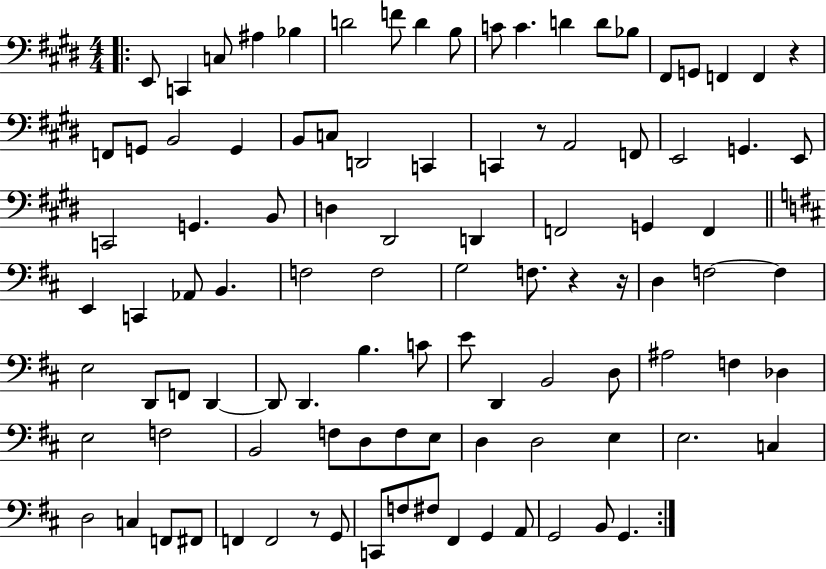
{
  \clef bass
  \numericTimeSignature
  \time 4/4
  \key e \major
  \repeat volta 2 { \bar ".|:" e,8 c,4 c8 ais4 bes4 | d'2 f'8 d'4 b8 | c'8 c'4. d'4 d'8 bes8 | fis,8 g,8 f,4 f,4 r4 | \break f,8 g,8 b,2 g,4 | b,8 c8 d,2 c,4 | c,4 r8 a,2 f,8 | e,2 g,4. e,8 | \break c,2 g,4. b,8 | d4 dis,2 d,4 | f,2 g,4 f,4 | \bar "||" \break \key d \major e,4 c,4 aes,8 b,4. | f2 f2 | g2 f8. r4 r16 | d4 f2~ f4 | \break e2 d,8 f,8 d,4~ | d,8 d,4. b4. c'8 | e'8 d,4 b,2 d8 | ais2 f4 des4 | \break e2 f2 | b,2 f8 d8 f8 e8 | d4 d2 e4 | e2. c4 | \break d2 c4 f,8 fis,8 | f,4 f,2 r8 g,8 | c,8 f8 fis8 fis,4 g,4 a,8 | g,2 b,8 g,4. | \break }
}